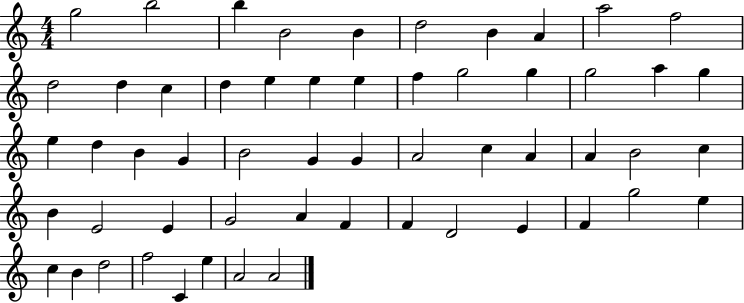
X:1
T:
M:4/4
L:1/8
K:C
g4 b4 | b2 B4 B2 | d4 B2 A2 | a4 f4 |
d4 d2 c2 | d2 e2 e2 e2 | f2 g4 g2 | g4 a2 g2 |
e2 d2 B2 G2 | B4 G2 G2 | A4 c2 A2 | A2 B4 c2 |
B2 E4 E2 | G4 A2 F2 | F2 D4 E2 | F2 g4 e2 |
c2 B2 d4 | f4 C2 e2 | A4 A4 |]